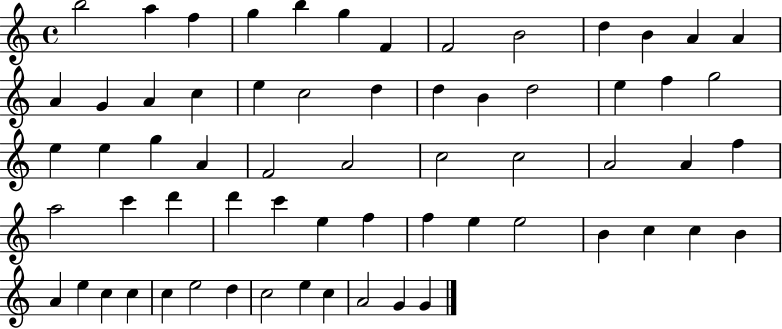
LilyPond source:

{
  \clef treble
  \time 4/4
  \defaultTimeSignature
  \key c \major
  b''2 a''4 f''4 | g''4 b''4 g''4 f'4 | f'2 b'2 | d''4 b'4 a'4 a'4 | \break a'4 g'4 a'4 c''4 | e''4 c''2 d''4 | d''4 b'4 d''2 | e''4 f''4 g''2 | \break e''4 e''4 g''4 a'4 | f'2 a'2 | c''2 c''2 | a'2 a'4 f''4 | \break a''2 c'''4 d'''4 | d'''4 c'''4 e''4 f''4 | f''4 e''4 e''2 | b'4 c''4 c''4 b'4 | \break a'4 e''4 c''4 c''4 | c''4 e''2 d''4 | c''2 e''4 c''4 | a'2 g'4 g'4 | \break \bar "|."
}